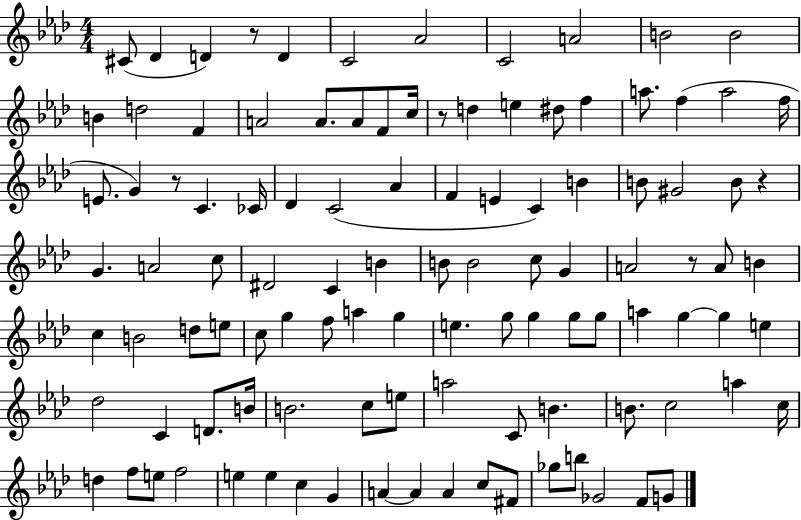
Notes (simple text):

C#4/e Db4/q D4/q R/e D4/q C4/h Ab4/h C4/h A4/h B4/h B4/h B4/q D5/h F4/q A4/h A4/e. A4/e F4/e C5/s R/e D5/q E5/q D#5/e F5/q A5/e. F5/q A5/h F5/s E4/e. G4/q R/e C4/q. Cb4/s Db4/q C4/h Ab4/q F4/q E4/q C4/q B4/q B4/e G#4/h B4/e R/q G4/q. A4/h C5/e D#4/h C4/q B4/q B4/e B4/h C5/e G4/q A4/h R/e A4/e B4/q C5/q B4/h D5/e E5/e C5/e G5/q F5/e A5/q G5/q E5/q. G5/e G5/q G5/e G5/e A5/q G5/q G5/q E5/q Db5/h C4/q D4/e. B4/s B4/h. C5/e E5/e A5/h C4/e B4/q. B4/e. C5/h A5/q C5/s D5/q F5/e E5/e F5/h E5/q E5/q C5/q G4/q A4/q A4/q A4/q C5/e F#4/e Gb5/e B5/e Gb4/h F4/e G4/e